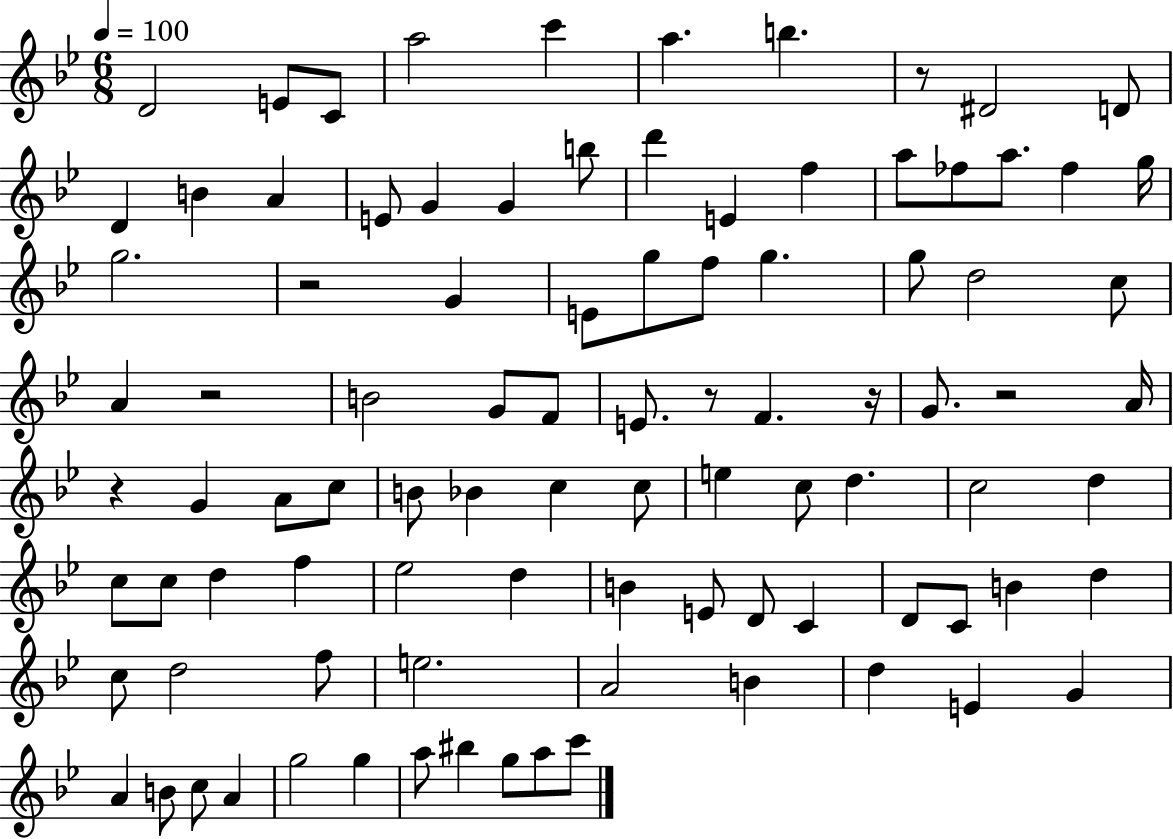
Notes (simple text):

D4/h E4/e C4/e A5/h C6/q A5/q. B5/q. R/e D#4/h D4/e D4/q B4/q A4/q E4/e G4/q G4/q B5/e D6/q E4/q F5/q A5/e Fb5/e A5/e. Fb5/q G5/s G5/h. R/h G4/q E4/e G5/e F5/e G5/q. G5/e D5/h C5/e A4/q R/h B4/h G4/e F4/e E4/e. R/e F4/q. R/s G4/e. R/h A4/s R/q G4/q A4/e C5/e B4/e Bb4/q C5/q C5/e E5/q C5/e D5/q. C5/h D5/q C5/e C5/e D5/q F5/q Eb5/h D5/q B4/q E4/e D4/e C4/q D4/e C4/e B4/q D5/q C5/e D5/h F5/e E5/h. A4/h B4/q D5/q E4/q G4/q A4/q B4/e C5/e A4/q G5/h G5/q A5/e B#5/q G5/e A5/e C6/e